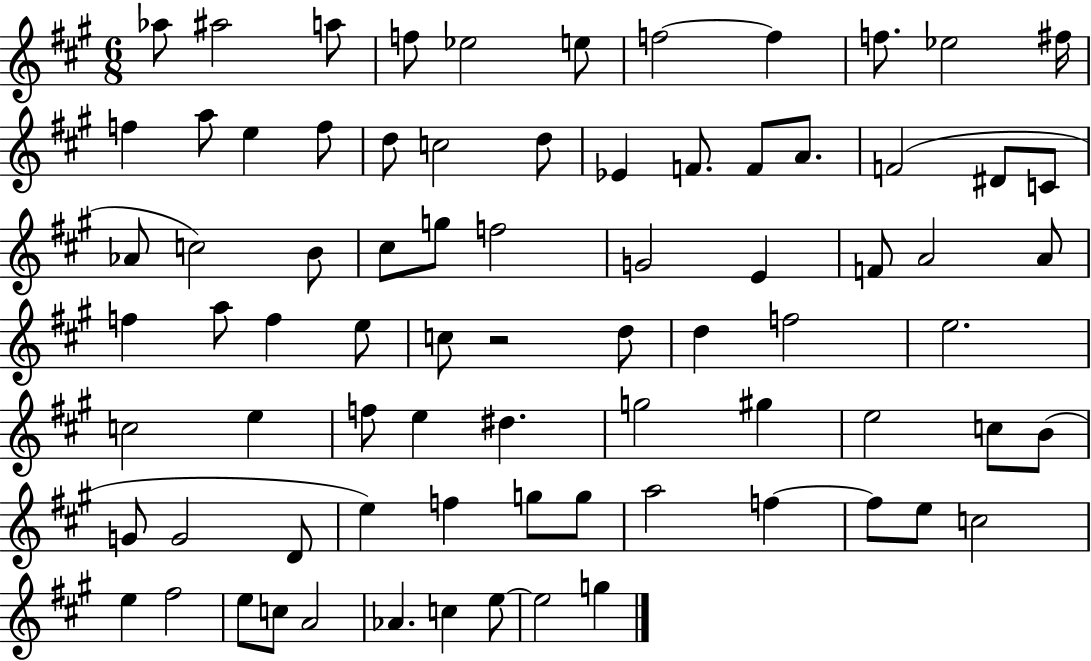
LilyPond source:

{
  \clef treble
  \numericTimeSignature
  \time 6/8
  \key a \major
  aes''8 ais''2 a''8 | f''8 ees''2 e''8 | f''2~ f''4 | f''8. ees''2 fis''16 | \break f''4 a''8 e''4 f''8 | d''8 c''2 d''8 | ees'4 f'8. f'8 a'8. | f'2( dis'8 c'8 | \break aes'8 c''2) b'8 | cis''8 g''8 f''2 | g'2 e'4 | f'8 a'2 a'8 | \break f''4 a''8 f''4 e''8 | c''8 r2 d''8 | d''4 f''2 | e''2. | \break c''2 e''4 | f''8 e''4 dis''4. | g''2 gis''4 | e''2 c''8 b'8( | \break g'8 g'2 d'8 | e''4) f''4 g''8 g''8 | a''2 f''4~ | f''8 e''8 c''2 | \break e''4 fis''2 | e''8 c''8 a'2 | aes'4. c''4 e''8~ | e''2 g''4 | \break \bar "|."
}